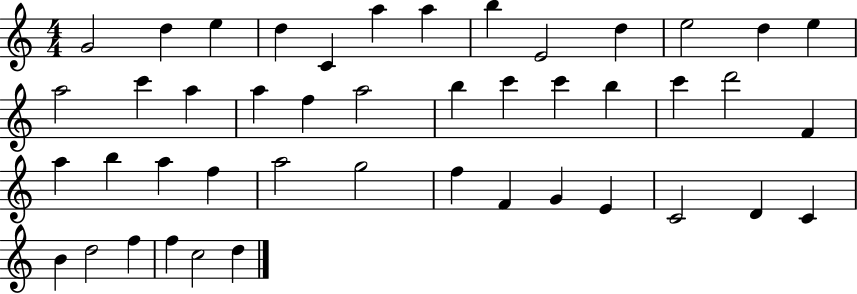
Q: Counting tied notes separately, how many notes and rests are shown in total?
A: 45